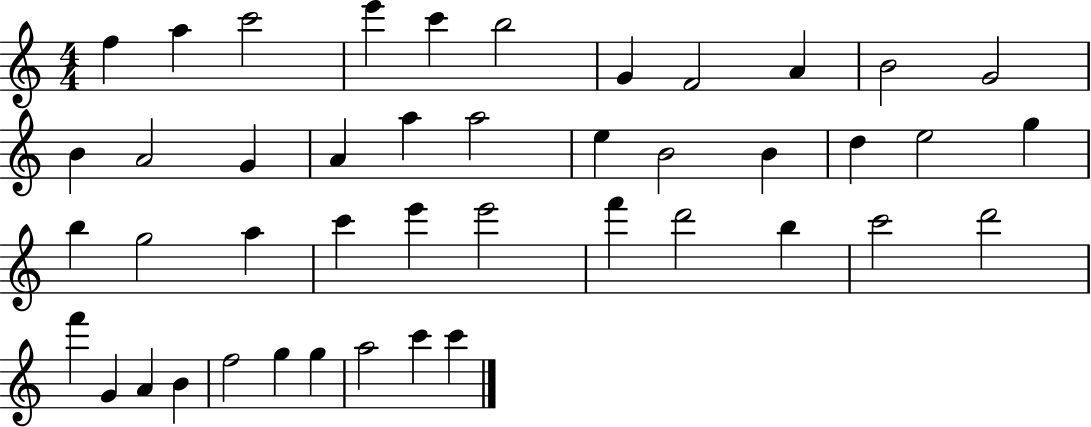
F5/q A5/q C6/h E6/q C6/q B5/h G4/q F4/h A4/q B4/h G4/h B4/q A4/h G4/q A4/q A5/q A5/h E5/q B4/h B4/q D5/q E5/h G5/q B5/q G5/h A5/q C6/q E6/q E6/h F6/q D6/h B5/q C6/h D6/h F6/q G4/q A4/q B4/q F5/h G5/q G5/q A5/h C6/q C6/q